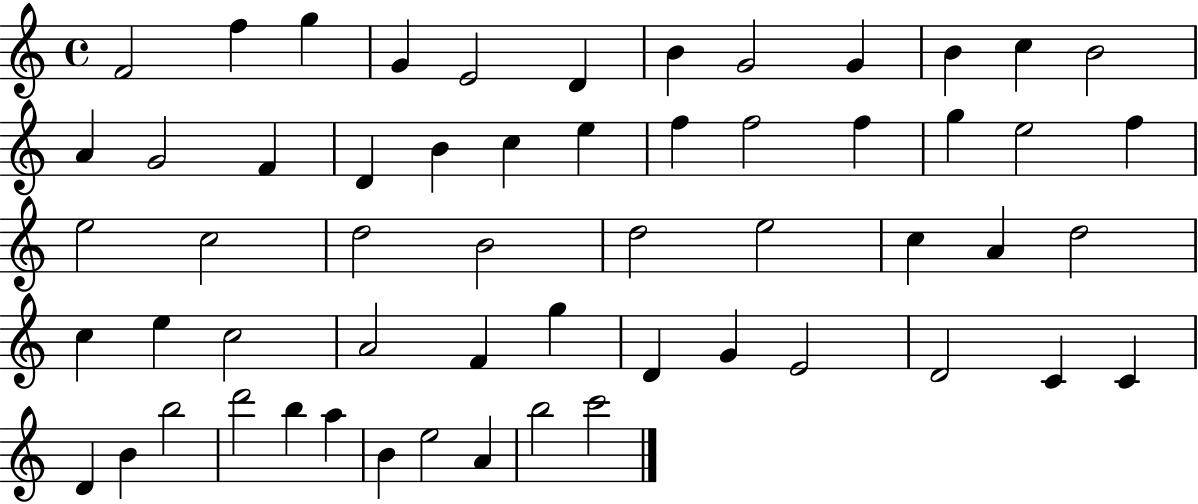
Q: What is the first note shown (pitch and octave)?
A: F4